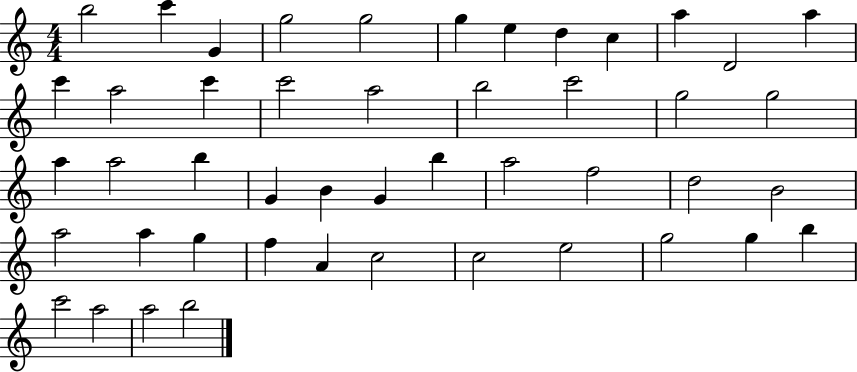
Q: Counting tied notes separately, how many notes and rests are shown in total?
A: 47